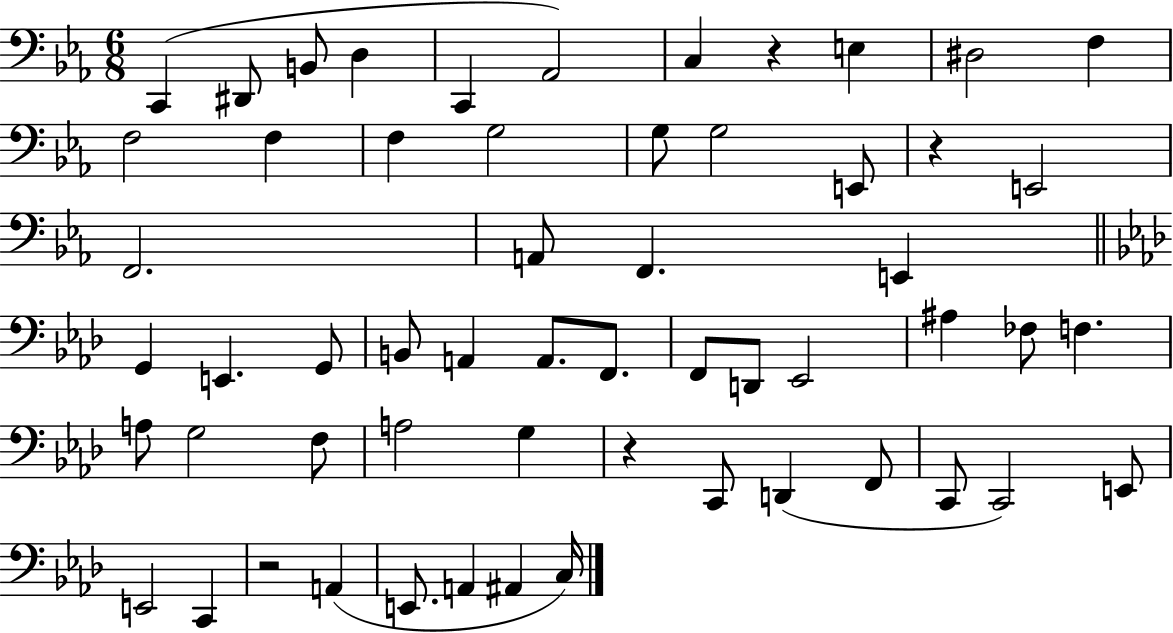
{
  \clef bass
  \numericTimeSignature
  \time 6/8
  \key ees \major
  c,4( dis,8 b,8 d4 | c,4 aes,2) | c4 r4 e4 | dis2 f4 | \break f2 f4 | f4 g2 | g8 g2 e,8 | r4 e,2 | \break f,2. | a,8 f,4. e,4 | \bar "||" \break \key f \minor g,4 e,4. g,8 | b,8 a,4 a,8. f,8. | f,8 d,8 ees,2 | ais4 fes8 f4. | \break a8 g2 f8 | a2 g4 | r4 c,8 d,4( f,8 | c,8 c,2) e,8 | \break e,2 c,4 | r2 a,4( | e,8. a,4 ais,4 c16) | \bar "|."
}